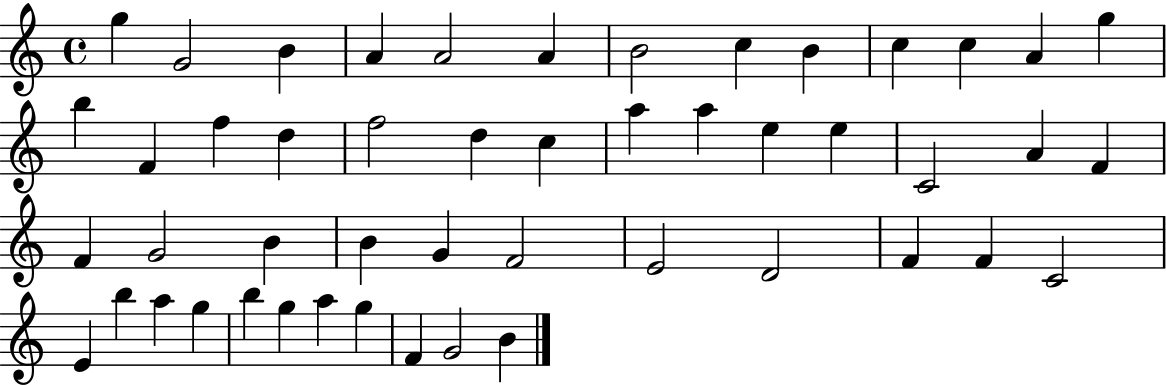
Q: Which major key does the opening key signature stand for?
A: C major